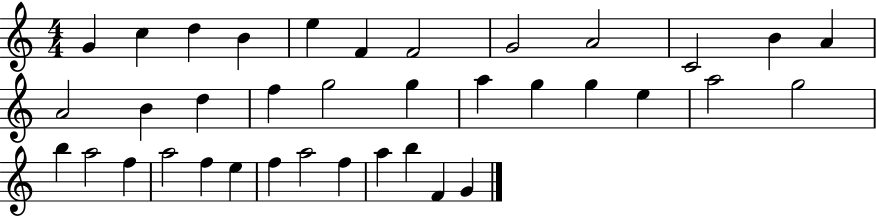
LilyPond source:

{
  \clef treble
  \numericTimeSignature
  \time 4/4
  \key c \major
  g'4 c''4 d''4 b'4 | e''4 f'4 f'2 | g'2 a'2 | c'2 b'4 a'4 | \break a'2 b'4 d''4 | f''4 g''2 g''4 | a''4 g''4 g''4 e''4 | a''2 g''2 | \break b''4 a''2 f''4 | a''2 f''4 e''4 | f''4 a''2 f''4 | a''4 b''4 f'4 g'4 | \break \bar "|."
}